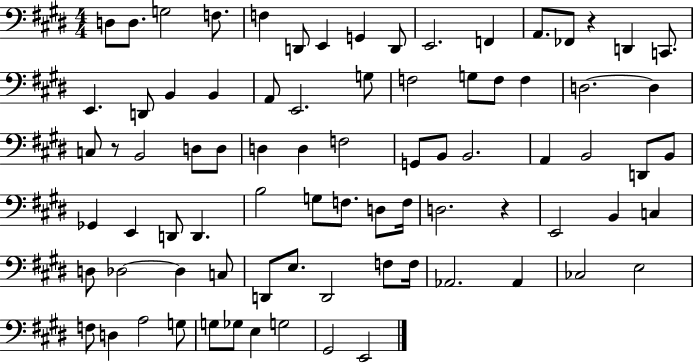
{
  \clef bass
  \numericTimeSignature
  \time 4/4
  \key e \major
  d8 d8. g2 f8. | f4 d,8 e,4 g,4 d,8 | e,2. f,4 | a,8. fes,8 r4 d,4 c,8. | \break e,4. d,8 b,4 b,4 | a,8 e,2. g8 | f2 g8 f8 f4 | d2.~ d4 | \break c8 r8 b,2 d8 d8 | d4 d4 f2 | g,8 b,8 b,2. | a,4 b,2 d,8 b,8 | \break ges,4 e,4 d,8 d,4. | b2 g8 f8. d8 f16 | d2. r4 | e,2 b,4 c4 | \break d8 des2~ des4 c8 | d,8 e8. d,2 f8 f16 | aes,2. aes,4 | ces2 e2 | \break f8 d4 a2 g8 | g8 ges8 e4 g2 | gis,2 e,2 | \bar "|."
}